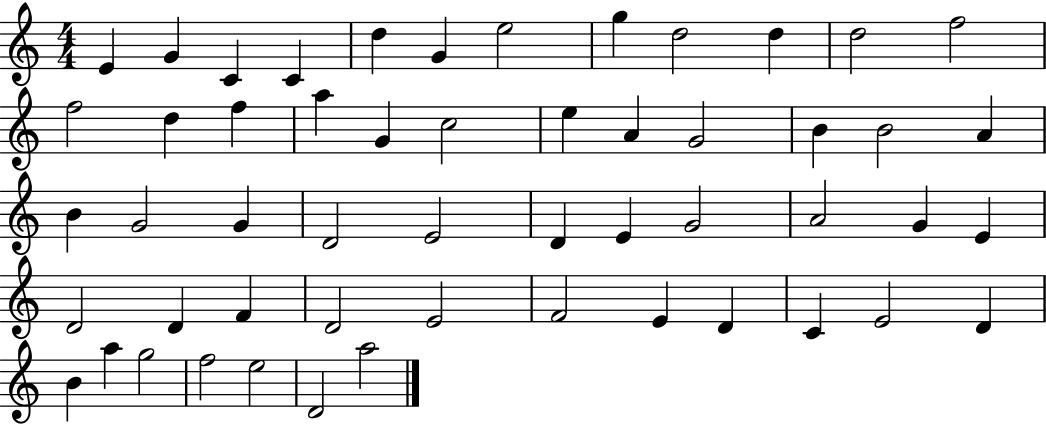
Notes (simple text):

E4/q G4/q C4/q C4/q D5/q G4/q E5/h G5/q D5/h D5/q D5/h F5/h F5/h D5/q F5/q A5/q G4/q C5/h E5/q A4/q G4/h B4/q B4/h A4/q B4/q G4/h G4/q D4/h E4/h D4/q E4/q G4/h A4/h G4/q E4/q D4/h D4/q F4/q D4/h E4/h F4/h E4/q D4/q C4/q E4/h D4/q B4/q A5/q G5/h F5/h E5/h D4/h A5/h